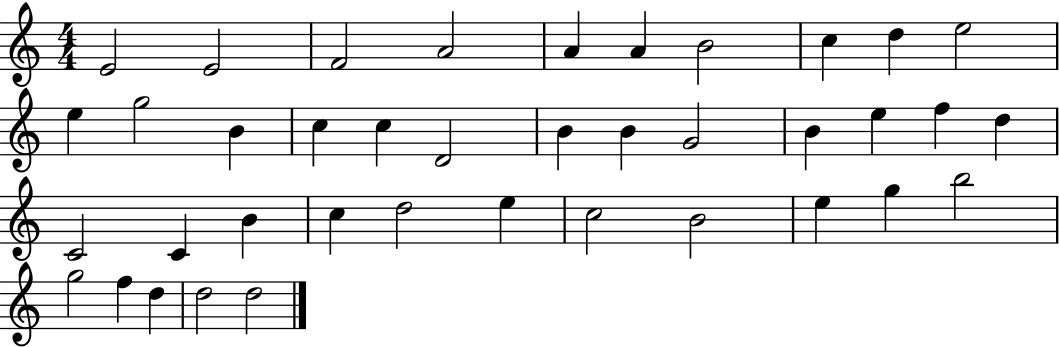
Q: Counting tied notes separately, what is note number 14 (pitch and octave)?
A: C5